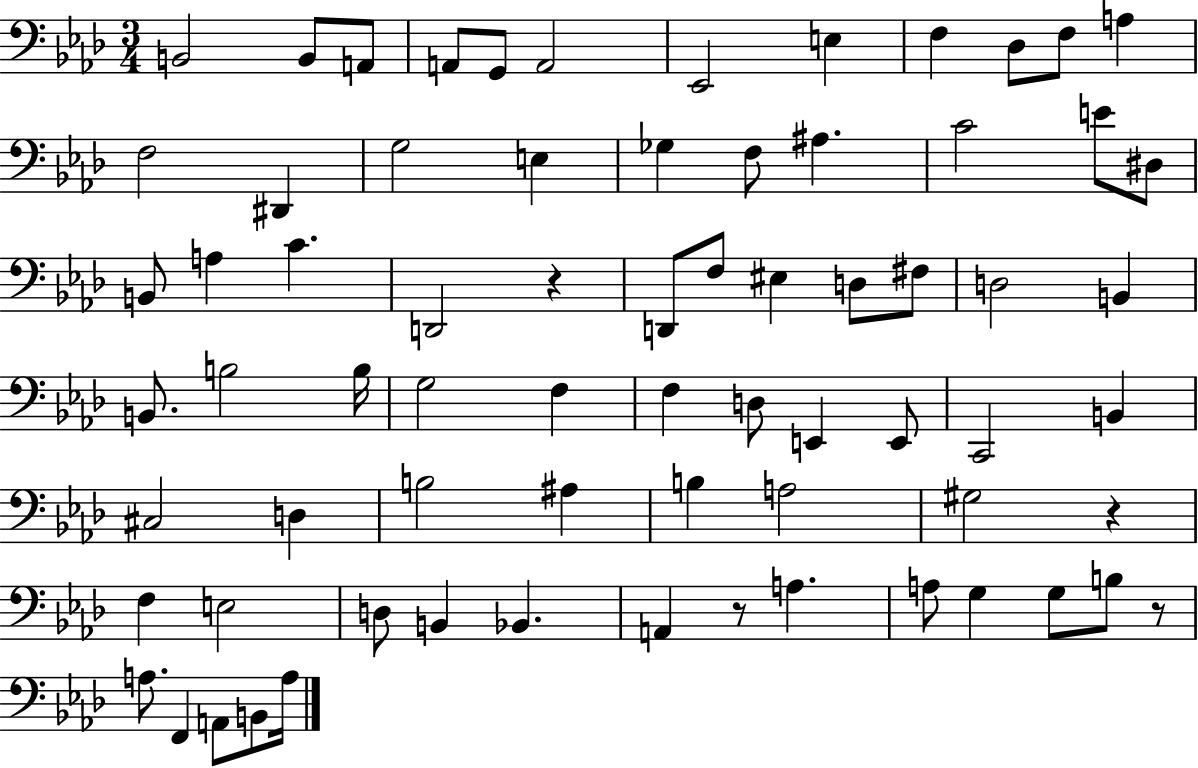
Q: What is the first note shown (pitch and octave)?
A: B2